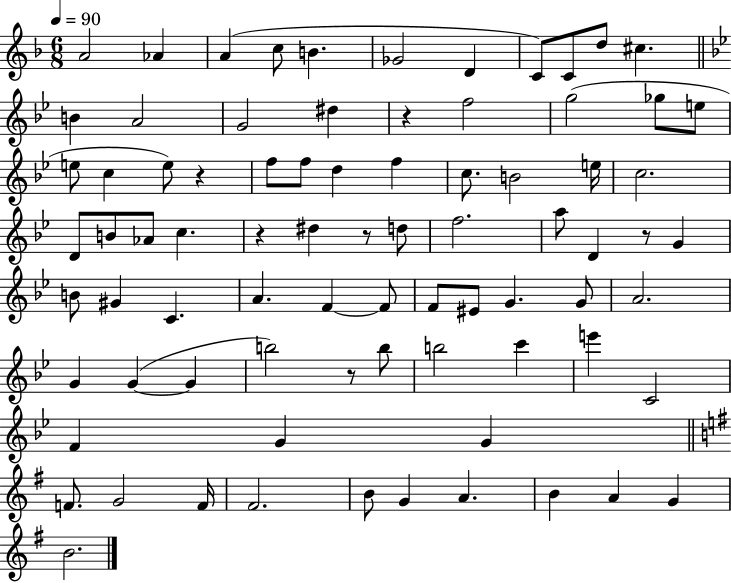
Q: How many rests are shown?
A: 6